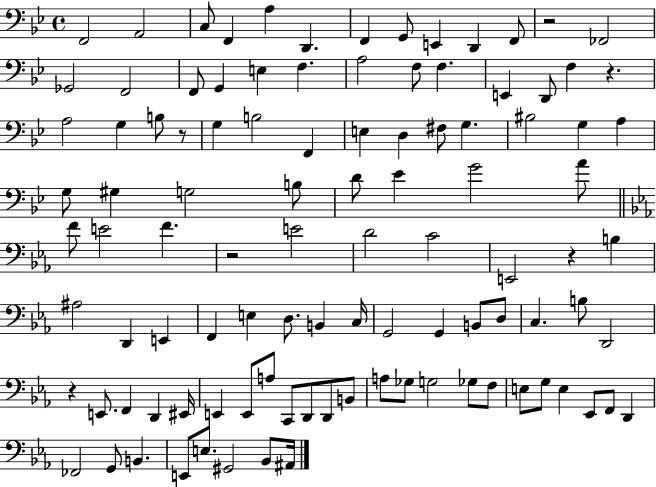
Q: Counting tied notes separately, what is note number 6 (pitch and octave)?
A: D2